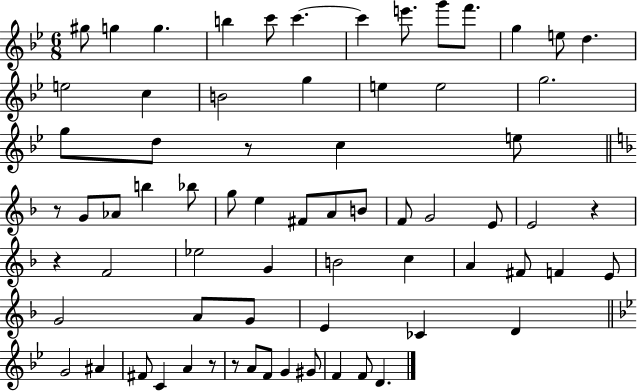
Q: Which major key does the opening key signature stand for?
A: Bb major